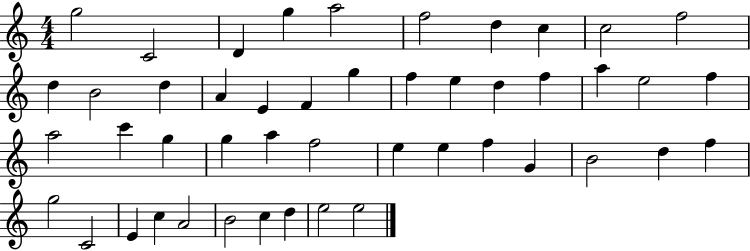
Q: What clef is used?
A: treble